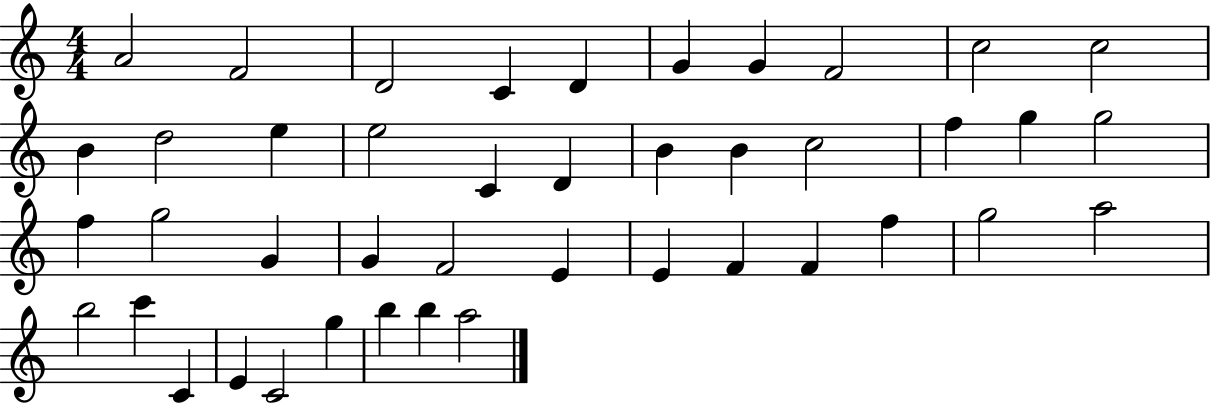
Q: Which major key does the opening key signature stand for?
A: C major